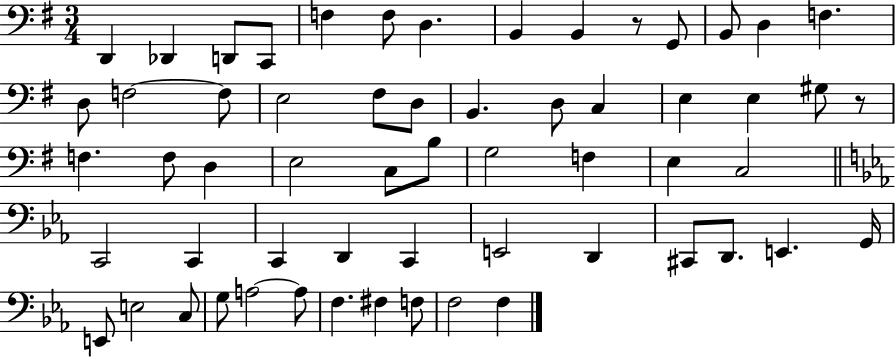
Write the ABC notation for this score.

X:1
T:
M:3/4
L:1/8
K:G clef=bass
D,,2 _D,,2 =D,, C,, | =F,2 =F, D,3 | B,,2 B,,2 z G,, | B,, D,2 =F,3 |
D, =F,4- =F, | E,4 F, D, | B,,3 D, C,2 | E,2 E,2 ^G, z |
=F,3 =F, D,2 | E,4 C, B, | G,4 =F,2 | E,2 C,4 ||
K:Eb clef=bass
C,,4 C,,2 | C,,2 D,,2 C,,2 | =E,,4 D,,2 | ^C,, D,,3/2 =E,,3 G,,/2 |
=E,, =E,4 C, | G, =A,4- =A, | F,3 ^F,2 =F, | F,4 F,2 |]